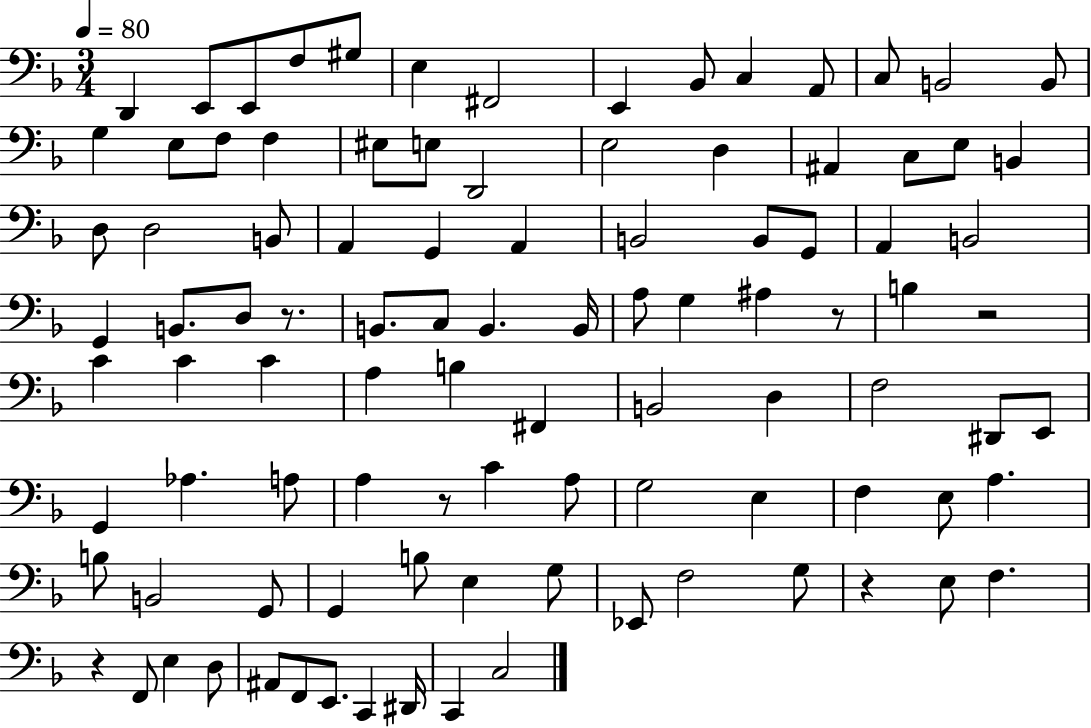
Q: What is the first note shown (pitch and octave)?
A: D2